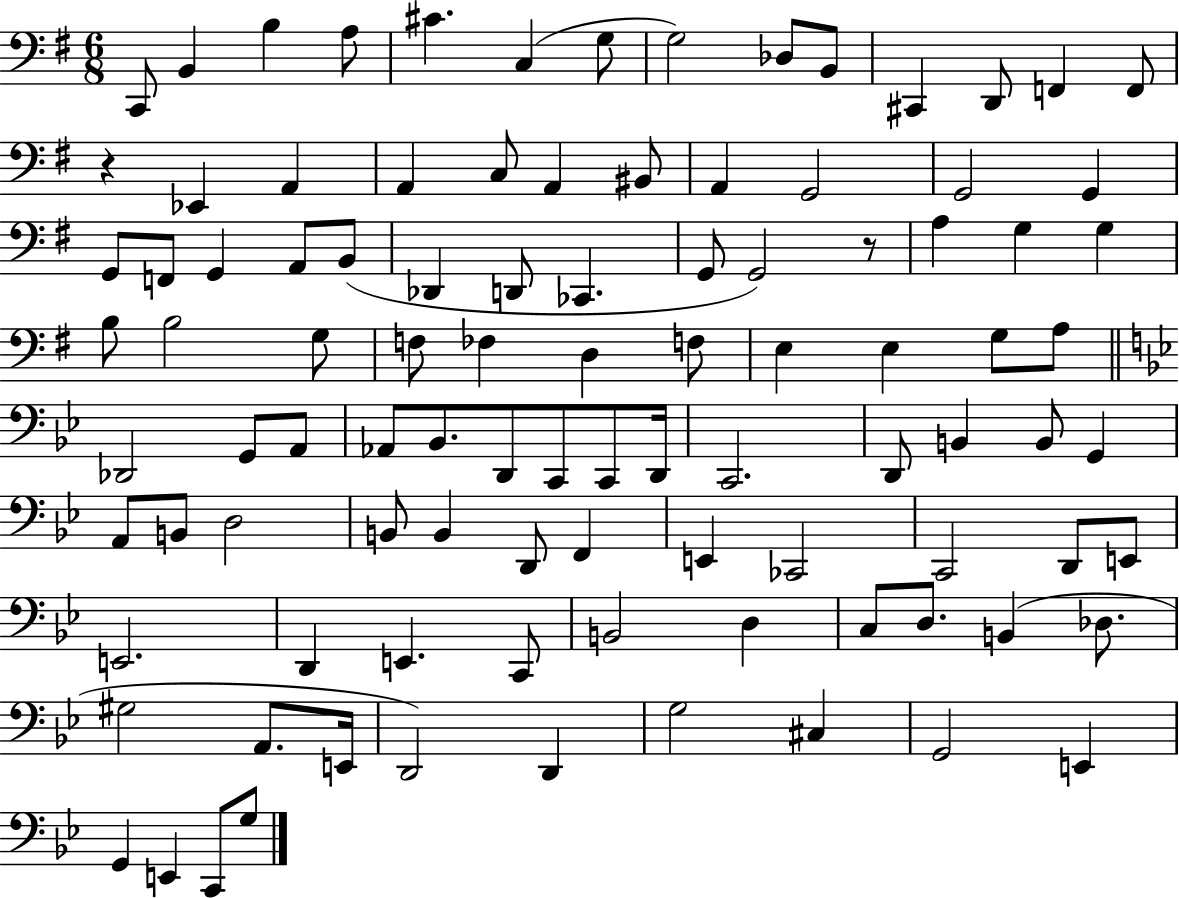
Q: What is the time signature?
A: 6/8